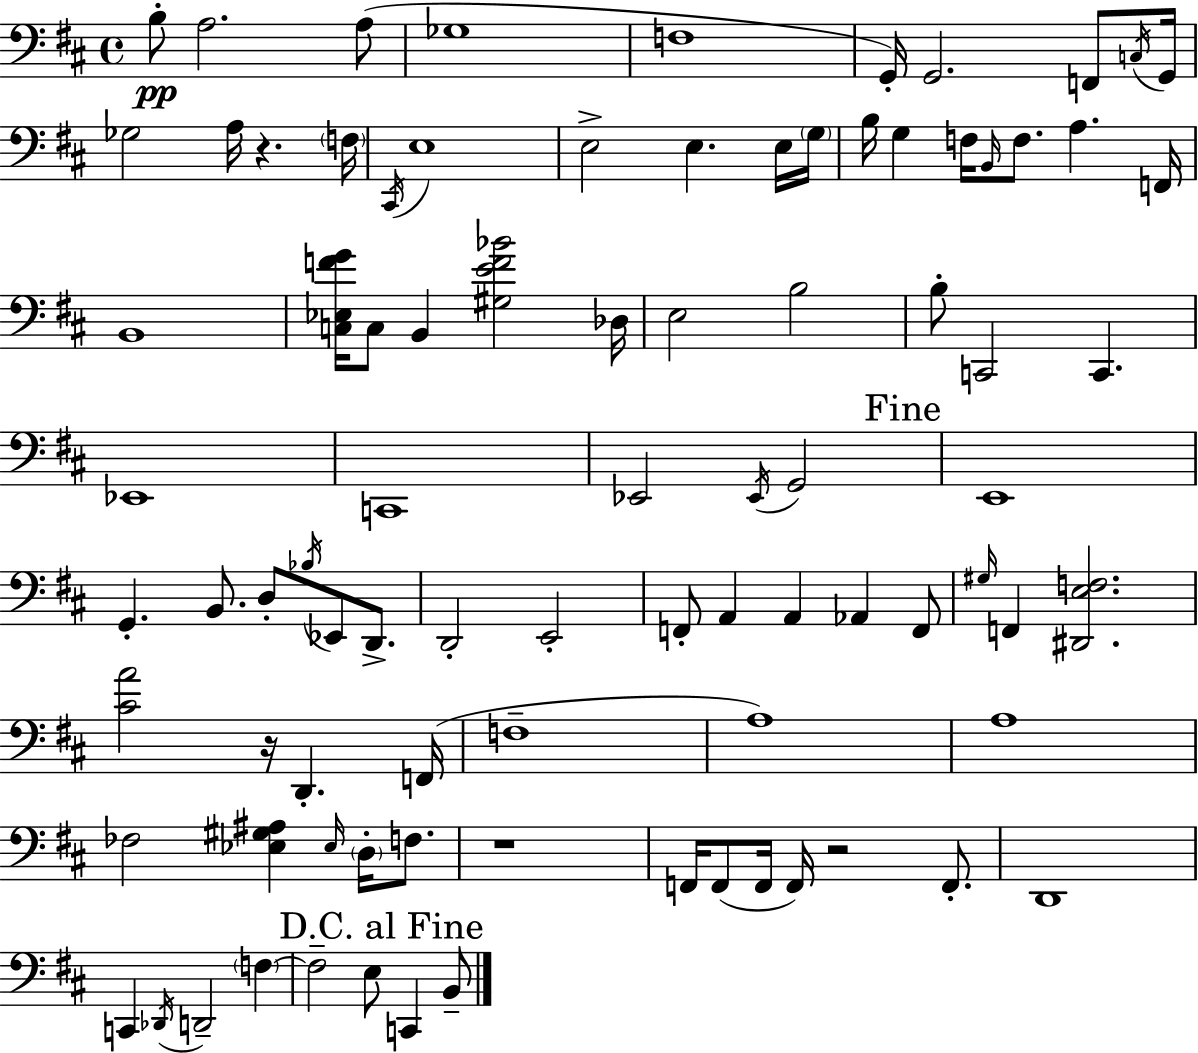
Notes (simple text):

B3/e A3/h. A3/e Gb3/w F3/w G2/s G2/h. F2/e {C3/s} G2/s Gb3/h A3/s R/q. F3/s {C#2/s} E3/w E3/h E3/q. E3/s G3/s B3/s G3/q F3/s {B2/s} F3/e. A3/q. F2/s B2/w [C3,Eb3,F4,G4]/s C3/e B2/q [G#3,E4,F4,Bb4]/h Db3/s E3/h B3/h B3/e C2/h C2/q. Eb2/w C2/w Eb2/h {Eb2/s} G2/h E2/w G2/q. B2/e. D3/e {Bb3/s} Eb2/e D2/e. D2/h E2/h F2/e A2/q A2/q Ab2/q F2/e {G#3/s} F2/q [D#2,E3,F3]/h. [C#4,A4]/h R/s D2/q. F2/s F3/w A3/w A3/w Fb3/h [Eb3,G#3,A#3]/q {Eb3/s} D3/s F3/e. R/w F2/s F2/e F2/s F2/s R/h F2/e. D2/w C2/q {Db2/s} D2/h F3/q F3/h E3/e C2/q B2/e